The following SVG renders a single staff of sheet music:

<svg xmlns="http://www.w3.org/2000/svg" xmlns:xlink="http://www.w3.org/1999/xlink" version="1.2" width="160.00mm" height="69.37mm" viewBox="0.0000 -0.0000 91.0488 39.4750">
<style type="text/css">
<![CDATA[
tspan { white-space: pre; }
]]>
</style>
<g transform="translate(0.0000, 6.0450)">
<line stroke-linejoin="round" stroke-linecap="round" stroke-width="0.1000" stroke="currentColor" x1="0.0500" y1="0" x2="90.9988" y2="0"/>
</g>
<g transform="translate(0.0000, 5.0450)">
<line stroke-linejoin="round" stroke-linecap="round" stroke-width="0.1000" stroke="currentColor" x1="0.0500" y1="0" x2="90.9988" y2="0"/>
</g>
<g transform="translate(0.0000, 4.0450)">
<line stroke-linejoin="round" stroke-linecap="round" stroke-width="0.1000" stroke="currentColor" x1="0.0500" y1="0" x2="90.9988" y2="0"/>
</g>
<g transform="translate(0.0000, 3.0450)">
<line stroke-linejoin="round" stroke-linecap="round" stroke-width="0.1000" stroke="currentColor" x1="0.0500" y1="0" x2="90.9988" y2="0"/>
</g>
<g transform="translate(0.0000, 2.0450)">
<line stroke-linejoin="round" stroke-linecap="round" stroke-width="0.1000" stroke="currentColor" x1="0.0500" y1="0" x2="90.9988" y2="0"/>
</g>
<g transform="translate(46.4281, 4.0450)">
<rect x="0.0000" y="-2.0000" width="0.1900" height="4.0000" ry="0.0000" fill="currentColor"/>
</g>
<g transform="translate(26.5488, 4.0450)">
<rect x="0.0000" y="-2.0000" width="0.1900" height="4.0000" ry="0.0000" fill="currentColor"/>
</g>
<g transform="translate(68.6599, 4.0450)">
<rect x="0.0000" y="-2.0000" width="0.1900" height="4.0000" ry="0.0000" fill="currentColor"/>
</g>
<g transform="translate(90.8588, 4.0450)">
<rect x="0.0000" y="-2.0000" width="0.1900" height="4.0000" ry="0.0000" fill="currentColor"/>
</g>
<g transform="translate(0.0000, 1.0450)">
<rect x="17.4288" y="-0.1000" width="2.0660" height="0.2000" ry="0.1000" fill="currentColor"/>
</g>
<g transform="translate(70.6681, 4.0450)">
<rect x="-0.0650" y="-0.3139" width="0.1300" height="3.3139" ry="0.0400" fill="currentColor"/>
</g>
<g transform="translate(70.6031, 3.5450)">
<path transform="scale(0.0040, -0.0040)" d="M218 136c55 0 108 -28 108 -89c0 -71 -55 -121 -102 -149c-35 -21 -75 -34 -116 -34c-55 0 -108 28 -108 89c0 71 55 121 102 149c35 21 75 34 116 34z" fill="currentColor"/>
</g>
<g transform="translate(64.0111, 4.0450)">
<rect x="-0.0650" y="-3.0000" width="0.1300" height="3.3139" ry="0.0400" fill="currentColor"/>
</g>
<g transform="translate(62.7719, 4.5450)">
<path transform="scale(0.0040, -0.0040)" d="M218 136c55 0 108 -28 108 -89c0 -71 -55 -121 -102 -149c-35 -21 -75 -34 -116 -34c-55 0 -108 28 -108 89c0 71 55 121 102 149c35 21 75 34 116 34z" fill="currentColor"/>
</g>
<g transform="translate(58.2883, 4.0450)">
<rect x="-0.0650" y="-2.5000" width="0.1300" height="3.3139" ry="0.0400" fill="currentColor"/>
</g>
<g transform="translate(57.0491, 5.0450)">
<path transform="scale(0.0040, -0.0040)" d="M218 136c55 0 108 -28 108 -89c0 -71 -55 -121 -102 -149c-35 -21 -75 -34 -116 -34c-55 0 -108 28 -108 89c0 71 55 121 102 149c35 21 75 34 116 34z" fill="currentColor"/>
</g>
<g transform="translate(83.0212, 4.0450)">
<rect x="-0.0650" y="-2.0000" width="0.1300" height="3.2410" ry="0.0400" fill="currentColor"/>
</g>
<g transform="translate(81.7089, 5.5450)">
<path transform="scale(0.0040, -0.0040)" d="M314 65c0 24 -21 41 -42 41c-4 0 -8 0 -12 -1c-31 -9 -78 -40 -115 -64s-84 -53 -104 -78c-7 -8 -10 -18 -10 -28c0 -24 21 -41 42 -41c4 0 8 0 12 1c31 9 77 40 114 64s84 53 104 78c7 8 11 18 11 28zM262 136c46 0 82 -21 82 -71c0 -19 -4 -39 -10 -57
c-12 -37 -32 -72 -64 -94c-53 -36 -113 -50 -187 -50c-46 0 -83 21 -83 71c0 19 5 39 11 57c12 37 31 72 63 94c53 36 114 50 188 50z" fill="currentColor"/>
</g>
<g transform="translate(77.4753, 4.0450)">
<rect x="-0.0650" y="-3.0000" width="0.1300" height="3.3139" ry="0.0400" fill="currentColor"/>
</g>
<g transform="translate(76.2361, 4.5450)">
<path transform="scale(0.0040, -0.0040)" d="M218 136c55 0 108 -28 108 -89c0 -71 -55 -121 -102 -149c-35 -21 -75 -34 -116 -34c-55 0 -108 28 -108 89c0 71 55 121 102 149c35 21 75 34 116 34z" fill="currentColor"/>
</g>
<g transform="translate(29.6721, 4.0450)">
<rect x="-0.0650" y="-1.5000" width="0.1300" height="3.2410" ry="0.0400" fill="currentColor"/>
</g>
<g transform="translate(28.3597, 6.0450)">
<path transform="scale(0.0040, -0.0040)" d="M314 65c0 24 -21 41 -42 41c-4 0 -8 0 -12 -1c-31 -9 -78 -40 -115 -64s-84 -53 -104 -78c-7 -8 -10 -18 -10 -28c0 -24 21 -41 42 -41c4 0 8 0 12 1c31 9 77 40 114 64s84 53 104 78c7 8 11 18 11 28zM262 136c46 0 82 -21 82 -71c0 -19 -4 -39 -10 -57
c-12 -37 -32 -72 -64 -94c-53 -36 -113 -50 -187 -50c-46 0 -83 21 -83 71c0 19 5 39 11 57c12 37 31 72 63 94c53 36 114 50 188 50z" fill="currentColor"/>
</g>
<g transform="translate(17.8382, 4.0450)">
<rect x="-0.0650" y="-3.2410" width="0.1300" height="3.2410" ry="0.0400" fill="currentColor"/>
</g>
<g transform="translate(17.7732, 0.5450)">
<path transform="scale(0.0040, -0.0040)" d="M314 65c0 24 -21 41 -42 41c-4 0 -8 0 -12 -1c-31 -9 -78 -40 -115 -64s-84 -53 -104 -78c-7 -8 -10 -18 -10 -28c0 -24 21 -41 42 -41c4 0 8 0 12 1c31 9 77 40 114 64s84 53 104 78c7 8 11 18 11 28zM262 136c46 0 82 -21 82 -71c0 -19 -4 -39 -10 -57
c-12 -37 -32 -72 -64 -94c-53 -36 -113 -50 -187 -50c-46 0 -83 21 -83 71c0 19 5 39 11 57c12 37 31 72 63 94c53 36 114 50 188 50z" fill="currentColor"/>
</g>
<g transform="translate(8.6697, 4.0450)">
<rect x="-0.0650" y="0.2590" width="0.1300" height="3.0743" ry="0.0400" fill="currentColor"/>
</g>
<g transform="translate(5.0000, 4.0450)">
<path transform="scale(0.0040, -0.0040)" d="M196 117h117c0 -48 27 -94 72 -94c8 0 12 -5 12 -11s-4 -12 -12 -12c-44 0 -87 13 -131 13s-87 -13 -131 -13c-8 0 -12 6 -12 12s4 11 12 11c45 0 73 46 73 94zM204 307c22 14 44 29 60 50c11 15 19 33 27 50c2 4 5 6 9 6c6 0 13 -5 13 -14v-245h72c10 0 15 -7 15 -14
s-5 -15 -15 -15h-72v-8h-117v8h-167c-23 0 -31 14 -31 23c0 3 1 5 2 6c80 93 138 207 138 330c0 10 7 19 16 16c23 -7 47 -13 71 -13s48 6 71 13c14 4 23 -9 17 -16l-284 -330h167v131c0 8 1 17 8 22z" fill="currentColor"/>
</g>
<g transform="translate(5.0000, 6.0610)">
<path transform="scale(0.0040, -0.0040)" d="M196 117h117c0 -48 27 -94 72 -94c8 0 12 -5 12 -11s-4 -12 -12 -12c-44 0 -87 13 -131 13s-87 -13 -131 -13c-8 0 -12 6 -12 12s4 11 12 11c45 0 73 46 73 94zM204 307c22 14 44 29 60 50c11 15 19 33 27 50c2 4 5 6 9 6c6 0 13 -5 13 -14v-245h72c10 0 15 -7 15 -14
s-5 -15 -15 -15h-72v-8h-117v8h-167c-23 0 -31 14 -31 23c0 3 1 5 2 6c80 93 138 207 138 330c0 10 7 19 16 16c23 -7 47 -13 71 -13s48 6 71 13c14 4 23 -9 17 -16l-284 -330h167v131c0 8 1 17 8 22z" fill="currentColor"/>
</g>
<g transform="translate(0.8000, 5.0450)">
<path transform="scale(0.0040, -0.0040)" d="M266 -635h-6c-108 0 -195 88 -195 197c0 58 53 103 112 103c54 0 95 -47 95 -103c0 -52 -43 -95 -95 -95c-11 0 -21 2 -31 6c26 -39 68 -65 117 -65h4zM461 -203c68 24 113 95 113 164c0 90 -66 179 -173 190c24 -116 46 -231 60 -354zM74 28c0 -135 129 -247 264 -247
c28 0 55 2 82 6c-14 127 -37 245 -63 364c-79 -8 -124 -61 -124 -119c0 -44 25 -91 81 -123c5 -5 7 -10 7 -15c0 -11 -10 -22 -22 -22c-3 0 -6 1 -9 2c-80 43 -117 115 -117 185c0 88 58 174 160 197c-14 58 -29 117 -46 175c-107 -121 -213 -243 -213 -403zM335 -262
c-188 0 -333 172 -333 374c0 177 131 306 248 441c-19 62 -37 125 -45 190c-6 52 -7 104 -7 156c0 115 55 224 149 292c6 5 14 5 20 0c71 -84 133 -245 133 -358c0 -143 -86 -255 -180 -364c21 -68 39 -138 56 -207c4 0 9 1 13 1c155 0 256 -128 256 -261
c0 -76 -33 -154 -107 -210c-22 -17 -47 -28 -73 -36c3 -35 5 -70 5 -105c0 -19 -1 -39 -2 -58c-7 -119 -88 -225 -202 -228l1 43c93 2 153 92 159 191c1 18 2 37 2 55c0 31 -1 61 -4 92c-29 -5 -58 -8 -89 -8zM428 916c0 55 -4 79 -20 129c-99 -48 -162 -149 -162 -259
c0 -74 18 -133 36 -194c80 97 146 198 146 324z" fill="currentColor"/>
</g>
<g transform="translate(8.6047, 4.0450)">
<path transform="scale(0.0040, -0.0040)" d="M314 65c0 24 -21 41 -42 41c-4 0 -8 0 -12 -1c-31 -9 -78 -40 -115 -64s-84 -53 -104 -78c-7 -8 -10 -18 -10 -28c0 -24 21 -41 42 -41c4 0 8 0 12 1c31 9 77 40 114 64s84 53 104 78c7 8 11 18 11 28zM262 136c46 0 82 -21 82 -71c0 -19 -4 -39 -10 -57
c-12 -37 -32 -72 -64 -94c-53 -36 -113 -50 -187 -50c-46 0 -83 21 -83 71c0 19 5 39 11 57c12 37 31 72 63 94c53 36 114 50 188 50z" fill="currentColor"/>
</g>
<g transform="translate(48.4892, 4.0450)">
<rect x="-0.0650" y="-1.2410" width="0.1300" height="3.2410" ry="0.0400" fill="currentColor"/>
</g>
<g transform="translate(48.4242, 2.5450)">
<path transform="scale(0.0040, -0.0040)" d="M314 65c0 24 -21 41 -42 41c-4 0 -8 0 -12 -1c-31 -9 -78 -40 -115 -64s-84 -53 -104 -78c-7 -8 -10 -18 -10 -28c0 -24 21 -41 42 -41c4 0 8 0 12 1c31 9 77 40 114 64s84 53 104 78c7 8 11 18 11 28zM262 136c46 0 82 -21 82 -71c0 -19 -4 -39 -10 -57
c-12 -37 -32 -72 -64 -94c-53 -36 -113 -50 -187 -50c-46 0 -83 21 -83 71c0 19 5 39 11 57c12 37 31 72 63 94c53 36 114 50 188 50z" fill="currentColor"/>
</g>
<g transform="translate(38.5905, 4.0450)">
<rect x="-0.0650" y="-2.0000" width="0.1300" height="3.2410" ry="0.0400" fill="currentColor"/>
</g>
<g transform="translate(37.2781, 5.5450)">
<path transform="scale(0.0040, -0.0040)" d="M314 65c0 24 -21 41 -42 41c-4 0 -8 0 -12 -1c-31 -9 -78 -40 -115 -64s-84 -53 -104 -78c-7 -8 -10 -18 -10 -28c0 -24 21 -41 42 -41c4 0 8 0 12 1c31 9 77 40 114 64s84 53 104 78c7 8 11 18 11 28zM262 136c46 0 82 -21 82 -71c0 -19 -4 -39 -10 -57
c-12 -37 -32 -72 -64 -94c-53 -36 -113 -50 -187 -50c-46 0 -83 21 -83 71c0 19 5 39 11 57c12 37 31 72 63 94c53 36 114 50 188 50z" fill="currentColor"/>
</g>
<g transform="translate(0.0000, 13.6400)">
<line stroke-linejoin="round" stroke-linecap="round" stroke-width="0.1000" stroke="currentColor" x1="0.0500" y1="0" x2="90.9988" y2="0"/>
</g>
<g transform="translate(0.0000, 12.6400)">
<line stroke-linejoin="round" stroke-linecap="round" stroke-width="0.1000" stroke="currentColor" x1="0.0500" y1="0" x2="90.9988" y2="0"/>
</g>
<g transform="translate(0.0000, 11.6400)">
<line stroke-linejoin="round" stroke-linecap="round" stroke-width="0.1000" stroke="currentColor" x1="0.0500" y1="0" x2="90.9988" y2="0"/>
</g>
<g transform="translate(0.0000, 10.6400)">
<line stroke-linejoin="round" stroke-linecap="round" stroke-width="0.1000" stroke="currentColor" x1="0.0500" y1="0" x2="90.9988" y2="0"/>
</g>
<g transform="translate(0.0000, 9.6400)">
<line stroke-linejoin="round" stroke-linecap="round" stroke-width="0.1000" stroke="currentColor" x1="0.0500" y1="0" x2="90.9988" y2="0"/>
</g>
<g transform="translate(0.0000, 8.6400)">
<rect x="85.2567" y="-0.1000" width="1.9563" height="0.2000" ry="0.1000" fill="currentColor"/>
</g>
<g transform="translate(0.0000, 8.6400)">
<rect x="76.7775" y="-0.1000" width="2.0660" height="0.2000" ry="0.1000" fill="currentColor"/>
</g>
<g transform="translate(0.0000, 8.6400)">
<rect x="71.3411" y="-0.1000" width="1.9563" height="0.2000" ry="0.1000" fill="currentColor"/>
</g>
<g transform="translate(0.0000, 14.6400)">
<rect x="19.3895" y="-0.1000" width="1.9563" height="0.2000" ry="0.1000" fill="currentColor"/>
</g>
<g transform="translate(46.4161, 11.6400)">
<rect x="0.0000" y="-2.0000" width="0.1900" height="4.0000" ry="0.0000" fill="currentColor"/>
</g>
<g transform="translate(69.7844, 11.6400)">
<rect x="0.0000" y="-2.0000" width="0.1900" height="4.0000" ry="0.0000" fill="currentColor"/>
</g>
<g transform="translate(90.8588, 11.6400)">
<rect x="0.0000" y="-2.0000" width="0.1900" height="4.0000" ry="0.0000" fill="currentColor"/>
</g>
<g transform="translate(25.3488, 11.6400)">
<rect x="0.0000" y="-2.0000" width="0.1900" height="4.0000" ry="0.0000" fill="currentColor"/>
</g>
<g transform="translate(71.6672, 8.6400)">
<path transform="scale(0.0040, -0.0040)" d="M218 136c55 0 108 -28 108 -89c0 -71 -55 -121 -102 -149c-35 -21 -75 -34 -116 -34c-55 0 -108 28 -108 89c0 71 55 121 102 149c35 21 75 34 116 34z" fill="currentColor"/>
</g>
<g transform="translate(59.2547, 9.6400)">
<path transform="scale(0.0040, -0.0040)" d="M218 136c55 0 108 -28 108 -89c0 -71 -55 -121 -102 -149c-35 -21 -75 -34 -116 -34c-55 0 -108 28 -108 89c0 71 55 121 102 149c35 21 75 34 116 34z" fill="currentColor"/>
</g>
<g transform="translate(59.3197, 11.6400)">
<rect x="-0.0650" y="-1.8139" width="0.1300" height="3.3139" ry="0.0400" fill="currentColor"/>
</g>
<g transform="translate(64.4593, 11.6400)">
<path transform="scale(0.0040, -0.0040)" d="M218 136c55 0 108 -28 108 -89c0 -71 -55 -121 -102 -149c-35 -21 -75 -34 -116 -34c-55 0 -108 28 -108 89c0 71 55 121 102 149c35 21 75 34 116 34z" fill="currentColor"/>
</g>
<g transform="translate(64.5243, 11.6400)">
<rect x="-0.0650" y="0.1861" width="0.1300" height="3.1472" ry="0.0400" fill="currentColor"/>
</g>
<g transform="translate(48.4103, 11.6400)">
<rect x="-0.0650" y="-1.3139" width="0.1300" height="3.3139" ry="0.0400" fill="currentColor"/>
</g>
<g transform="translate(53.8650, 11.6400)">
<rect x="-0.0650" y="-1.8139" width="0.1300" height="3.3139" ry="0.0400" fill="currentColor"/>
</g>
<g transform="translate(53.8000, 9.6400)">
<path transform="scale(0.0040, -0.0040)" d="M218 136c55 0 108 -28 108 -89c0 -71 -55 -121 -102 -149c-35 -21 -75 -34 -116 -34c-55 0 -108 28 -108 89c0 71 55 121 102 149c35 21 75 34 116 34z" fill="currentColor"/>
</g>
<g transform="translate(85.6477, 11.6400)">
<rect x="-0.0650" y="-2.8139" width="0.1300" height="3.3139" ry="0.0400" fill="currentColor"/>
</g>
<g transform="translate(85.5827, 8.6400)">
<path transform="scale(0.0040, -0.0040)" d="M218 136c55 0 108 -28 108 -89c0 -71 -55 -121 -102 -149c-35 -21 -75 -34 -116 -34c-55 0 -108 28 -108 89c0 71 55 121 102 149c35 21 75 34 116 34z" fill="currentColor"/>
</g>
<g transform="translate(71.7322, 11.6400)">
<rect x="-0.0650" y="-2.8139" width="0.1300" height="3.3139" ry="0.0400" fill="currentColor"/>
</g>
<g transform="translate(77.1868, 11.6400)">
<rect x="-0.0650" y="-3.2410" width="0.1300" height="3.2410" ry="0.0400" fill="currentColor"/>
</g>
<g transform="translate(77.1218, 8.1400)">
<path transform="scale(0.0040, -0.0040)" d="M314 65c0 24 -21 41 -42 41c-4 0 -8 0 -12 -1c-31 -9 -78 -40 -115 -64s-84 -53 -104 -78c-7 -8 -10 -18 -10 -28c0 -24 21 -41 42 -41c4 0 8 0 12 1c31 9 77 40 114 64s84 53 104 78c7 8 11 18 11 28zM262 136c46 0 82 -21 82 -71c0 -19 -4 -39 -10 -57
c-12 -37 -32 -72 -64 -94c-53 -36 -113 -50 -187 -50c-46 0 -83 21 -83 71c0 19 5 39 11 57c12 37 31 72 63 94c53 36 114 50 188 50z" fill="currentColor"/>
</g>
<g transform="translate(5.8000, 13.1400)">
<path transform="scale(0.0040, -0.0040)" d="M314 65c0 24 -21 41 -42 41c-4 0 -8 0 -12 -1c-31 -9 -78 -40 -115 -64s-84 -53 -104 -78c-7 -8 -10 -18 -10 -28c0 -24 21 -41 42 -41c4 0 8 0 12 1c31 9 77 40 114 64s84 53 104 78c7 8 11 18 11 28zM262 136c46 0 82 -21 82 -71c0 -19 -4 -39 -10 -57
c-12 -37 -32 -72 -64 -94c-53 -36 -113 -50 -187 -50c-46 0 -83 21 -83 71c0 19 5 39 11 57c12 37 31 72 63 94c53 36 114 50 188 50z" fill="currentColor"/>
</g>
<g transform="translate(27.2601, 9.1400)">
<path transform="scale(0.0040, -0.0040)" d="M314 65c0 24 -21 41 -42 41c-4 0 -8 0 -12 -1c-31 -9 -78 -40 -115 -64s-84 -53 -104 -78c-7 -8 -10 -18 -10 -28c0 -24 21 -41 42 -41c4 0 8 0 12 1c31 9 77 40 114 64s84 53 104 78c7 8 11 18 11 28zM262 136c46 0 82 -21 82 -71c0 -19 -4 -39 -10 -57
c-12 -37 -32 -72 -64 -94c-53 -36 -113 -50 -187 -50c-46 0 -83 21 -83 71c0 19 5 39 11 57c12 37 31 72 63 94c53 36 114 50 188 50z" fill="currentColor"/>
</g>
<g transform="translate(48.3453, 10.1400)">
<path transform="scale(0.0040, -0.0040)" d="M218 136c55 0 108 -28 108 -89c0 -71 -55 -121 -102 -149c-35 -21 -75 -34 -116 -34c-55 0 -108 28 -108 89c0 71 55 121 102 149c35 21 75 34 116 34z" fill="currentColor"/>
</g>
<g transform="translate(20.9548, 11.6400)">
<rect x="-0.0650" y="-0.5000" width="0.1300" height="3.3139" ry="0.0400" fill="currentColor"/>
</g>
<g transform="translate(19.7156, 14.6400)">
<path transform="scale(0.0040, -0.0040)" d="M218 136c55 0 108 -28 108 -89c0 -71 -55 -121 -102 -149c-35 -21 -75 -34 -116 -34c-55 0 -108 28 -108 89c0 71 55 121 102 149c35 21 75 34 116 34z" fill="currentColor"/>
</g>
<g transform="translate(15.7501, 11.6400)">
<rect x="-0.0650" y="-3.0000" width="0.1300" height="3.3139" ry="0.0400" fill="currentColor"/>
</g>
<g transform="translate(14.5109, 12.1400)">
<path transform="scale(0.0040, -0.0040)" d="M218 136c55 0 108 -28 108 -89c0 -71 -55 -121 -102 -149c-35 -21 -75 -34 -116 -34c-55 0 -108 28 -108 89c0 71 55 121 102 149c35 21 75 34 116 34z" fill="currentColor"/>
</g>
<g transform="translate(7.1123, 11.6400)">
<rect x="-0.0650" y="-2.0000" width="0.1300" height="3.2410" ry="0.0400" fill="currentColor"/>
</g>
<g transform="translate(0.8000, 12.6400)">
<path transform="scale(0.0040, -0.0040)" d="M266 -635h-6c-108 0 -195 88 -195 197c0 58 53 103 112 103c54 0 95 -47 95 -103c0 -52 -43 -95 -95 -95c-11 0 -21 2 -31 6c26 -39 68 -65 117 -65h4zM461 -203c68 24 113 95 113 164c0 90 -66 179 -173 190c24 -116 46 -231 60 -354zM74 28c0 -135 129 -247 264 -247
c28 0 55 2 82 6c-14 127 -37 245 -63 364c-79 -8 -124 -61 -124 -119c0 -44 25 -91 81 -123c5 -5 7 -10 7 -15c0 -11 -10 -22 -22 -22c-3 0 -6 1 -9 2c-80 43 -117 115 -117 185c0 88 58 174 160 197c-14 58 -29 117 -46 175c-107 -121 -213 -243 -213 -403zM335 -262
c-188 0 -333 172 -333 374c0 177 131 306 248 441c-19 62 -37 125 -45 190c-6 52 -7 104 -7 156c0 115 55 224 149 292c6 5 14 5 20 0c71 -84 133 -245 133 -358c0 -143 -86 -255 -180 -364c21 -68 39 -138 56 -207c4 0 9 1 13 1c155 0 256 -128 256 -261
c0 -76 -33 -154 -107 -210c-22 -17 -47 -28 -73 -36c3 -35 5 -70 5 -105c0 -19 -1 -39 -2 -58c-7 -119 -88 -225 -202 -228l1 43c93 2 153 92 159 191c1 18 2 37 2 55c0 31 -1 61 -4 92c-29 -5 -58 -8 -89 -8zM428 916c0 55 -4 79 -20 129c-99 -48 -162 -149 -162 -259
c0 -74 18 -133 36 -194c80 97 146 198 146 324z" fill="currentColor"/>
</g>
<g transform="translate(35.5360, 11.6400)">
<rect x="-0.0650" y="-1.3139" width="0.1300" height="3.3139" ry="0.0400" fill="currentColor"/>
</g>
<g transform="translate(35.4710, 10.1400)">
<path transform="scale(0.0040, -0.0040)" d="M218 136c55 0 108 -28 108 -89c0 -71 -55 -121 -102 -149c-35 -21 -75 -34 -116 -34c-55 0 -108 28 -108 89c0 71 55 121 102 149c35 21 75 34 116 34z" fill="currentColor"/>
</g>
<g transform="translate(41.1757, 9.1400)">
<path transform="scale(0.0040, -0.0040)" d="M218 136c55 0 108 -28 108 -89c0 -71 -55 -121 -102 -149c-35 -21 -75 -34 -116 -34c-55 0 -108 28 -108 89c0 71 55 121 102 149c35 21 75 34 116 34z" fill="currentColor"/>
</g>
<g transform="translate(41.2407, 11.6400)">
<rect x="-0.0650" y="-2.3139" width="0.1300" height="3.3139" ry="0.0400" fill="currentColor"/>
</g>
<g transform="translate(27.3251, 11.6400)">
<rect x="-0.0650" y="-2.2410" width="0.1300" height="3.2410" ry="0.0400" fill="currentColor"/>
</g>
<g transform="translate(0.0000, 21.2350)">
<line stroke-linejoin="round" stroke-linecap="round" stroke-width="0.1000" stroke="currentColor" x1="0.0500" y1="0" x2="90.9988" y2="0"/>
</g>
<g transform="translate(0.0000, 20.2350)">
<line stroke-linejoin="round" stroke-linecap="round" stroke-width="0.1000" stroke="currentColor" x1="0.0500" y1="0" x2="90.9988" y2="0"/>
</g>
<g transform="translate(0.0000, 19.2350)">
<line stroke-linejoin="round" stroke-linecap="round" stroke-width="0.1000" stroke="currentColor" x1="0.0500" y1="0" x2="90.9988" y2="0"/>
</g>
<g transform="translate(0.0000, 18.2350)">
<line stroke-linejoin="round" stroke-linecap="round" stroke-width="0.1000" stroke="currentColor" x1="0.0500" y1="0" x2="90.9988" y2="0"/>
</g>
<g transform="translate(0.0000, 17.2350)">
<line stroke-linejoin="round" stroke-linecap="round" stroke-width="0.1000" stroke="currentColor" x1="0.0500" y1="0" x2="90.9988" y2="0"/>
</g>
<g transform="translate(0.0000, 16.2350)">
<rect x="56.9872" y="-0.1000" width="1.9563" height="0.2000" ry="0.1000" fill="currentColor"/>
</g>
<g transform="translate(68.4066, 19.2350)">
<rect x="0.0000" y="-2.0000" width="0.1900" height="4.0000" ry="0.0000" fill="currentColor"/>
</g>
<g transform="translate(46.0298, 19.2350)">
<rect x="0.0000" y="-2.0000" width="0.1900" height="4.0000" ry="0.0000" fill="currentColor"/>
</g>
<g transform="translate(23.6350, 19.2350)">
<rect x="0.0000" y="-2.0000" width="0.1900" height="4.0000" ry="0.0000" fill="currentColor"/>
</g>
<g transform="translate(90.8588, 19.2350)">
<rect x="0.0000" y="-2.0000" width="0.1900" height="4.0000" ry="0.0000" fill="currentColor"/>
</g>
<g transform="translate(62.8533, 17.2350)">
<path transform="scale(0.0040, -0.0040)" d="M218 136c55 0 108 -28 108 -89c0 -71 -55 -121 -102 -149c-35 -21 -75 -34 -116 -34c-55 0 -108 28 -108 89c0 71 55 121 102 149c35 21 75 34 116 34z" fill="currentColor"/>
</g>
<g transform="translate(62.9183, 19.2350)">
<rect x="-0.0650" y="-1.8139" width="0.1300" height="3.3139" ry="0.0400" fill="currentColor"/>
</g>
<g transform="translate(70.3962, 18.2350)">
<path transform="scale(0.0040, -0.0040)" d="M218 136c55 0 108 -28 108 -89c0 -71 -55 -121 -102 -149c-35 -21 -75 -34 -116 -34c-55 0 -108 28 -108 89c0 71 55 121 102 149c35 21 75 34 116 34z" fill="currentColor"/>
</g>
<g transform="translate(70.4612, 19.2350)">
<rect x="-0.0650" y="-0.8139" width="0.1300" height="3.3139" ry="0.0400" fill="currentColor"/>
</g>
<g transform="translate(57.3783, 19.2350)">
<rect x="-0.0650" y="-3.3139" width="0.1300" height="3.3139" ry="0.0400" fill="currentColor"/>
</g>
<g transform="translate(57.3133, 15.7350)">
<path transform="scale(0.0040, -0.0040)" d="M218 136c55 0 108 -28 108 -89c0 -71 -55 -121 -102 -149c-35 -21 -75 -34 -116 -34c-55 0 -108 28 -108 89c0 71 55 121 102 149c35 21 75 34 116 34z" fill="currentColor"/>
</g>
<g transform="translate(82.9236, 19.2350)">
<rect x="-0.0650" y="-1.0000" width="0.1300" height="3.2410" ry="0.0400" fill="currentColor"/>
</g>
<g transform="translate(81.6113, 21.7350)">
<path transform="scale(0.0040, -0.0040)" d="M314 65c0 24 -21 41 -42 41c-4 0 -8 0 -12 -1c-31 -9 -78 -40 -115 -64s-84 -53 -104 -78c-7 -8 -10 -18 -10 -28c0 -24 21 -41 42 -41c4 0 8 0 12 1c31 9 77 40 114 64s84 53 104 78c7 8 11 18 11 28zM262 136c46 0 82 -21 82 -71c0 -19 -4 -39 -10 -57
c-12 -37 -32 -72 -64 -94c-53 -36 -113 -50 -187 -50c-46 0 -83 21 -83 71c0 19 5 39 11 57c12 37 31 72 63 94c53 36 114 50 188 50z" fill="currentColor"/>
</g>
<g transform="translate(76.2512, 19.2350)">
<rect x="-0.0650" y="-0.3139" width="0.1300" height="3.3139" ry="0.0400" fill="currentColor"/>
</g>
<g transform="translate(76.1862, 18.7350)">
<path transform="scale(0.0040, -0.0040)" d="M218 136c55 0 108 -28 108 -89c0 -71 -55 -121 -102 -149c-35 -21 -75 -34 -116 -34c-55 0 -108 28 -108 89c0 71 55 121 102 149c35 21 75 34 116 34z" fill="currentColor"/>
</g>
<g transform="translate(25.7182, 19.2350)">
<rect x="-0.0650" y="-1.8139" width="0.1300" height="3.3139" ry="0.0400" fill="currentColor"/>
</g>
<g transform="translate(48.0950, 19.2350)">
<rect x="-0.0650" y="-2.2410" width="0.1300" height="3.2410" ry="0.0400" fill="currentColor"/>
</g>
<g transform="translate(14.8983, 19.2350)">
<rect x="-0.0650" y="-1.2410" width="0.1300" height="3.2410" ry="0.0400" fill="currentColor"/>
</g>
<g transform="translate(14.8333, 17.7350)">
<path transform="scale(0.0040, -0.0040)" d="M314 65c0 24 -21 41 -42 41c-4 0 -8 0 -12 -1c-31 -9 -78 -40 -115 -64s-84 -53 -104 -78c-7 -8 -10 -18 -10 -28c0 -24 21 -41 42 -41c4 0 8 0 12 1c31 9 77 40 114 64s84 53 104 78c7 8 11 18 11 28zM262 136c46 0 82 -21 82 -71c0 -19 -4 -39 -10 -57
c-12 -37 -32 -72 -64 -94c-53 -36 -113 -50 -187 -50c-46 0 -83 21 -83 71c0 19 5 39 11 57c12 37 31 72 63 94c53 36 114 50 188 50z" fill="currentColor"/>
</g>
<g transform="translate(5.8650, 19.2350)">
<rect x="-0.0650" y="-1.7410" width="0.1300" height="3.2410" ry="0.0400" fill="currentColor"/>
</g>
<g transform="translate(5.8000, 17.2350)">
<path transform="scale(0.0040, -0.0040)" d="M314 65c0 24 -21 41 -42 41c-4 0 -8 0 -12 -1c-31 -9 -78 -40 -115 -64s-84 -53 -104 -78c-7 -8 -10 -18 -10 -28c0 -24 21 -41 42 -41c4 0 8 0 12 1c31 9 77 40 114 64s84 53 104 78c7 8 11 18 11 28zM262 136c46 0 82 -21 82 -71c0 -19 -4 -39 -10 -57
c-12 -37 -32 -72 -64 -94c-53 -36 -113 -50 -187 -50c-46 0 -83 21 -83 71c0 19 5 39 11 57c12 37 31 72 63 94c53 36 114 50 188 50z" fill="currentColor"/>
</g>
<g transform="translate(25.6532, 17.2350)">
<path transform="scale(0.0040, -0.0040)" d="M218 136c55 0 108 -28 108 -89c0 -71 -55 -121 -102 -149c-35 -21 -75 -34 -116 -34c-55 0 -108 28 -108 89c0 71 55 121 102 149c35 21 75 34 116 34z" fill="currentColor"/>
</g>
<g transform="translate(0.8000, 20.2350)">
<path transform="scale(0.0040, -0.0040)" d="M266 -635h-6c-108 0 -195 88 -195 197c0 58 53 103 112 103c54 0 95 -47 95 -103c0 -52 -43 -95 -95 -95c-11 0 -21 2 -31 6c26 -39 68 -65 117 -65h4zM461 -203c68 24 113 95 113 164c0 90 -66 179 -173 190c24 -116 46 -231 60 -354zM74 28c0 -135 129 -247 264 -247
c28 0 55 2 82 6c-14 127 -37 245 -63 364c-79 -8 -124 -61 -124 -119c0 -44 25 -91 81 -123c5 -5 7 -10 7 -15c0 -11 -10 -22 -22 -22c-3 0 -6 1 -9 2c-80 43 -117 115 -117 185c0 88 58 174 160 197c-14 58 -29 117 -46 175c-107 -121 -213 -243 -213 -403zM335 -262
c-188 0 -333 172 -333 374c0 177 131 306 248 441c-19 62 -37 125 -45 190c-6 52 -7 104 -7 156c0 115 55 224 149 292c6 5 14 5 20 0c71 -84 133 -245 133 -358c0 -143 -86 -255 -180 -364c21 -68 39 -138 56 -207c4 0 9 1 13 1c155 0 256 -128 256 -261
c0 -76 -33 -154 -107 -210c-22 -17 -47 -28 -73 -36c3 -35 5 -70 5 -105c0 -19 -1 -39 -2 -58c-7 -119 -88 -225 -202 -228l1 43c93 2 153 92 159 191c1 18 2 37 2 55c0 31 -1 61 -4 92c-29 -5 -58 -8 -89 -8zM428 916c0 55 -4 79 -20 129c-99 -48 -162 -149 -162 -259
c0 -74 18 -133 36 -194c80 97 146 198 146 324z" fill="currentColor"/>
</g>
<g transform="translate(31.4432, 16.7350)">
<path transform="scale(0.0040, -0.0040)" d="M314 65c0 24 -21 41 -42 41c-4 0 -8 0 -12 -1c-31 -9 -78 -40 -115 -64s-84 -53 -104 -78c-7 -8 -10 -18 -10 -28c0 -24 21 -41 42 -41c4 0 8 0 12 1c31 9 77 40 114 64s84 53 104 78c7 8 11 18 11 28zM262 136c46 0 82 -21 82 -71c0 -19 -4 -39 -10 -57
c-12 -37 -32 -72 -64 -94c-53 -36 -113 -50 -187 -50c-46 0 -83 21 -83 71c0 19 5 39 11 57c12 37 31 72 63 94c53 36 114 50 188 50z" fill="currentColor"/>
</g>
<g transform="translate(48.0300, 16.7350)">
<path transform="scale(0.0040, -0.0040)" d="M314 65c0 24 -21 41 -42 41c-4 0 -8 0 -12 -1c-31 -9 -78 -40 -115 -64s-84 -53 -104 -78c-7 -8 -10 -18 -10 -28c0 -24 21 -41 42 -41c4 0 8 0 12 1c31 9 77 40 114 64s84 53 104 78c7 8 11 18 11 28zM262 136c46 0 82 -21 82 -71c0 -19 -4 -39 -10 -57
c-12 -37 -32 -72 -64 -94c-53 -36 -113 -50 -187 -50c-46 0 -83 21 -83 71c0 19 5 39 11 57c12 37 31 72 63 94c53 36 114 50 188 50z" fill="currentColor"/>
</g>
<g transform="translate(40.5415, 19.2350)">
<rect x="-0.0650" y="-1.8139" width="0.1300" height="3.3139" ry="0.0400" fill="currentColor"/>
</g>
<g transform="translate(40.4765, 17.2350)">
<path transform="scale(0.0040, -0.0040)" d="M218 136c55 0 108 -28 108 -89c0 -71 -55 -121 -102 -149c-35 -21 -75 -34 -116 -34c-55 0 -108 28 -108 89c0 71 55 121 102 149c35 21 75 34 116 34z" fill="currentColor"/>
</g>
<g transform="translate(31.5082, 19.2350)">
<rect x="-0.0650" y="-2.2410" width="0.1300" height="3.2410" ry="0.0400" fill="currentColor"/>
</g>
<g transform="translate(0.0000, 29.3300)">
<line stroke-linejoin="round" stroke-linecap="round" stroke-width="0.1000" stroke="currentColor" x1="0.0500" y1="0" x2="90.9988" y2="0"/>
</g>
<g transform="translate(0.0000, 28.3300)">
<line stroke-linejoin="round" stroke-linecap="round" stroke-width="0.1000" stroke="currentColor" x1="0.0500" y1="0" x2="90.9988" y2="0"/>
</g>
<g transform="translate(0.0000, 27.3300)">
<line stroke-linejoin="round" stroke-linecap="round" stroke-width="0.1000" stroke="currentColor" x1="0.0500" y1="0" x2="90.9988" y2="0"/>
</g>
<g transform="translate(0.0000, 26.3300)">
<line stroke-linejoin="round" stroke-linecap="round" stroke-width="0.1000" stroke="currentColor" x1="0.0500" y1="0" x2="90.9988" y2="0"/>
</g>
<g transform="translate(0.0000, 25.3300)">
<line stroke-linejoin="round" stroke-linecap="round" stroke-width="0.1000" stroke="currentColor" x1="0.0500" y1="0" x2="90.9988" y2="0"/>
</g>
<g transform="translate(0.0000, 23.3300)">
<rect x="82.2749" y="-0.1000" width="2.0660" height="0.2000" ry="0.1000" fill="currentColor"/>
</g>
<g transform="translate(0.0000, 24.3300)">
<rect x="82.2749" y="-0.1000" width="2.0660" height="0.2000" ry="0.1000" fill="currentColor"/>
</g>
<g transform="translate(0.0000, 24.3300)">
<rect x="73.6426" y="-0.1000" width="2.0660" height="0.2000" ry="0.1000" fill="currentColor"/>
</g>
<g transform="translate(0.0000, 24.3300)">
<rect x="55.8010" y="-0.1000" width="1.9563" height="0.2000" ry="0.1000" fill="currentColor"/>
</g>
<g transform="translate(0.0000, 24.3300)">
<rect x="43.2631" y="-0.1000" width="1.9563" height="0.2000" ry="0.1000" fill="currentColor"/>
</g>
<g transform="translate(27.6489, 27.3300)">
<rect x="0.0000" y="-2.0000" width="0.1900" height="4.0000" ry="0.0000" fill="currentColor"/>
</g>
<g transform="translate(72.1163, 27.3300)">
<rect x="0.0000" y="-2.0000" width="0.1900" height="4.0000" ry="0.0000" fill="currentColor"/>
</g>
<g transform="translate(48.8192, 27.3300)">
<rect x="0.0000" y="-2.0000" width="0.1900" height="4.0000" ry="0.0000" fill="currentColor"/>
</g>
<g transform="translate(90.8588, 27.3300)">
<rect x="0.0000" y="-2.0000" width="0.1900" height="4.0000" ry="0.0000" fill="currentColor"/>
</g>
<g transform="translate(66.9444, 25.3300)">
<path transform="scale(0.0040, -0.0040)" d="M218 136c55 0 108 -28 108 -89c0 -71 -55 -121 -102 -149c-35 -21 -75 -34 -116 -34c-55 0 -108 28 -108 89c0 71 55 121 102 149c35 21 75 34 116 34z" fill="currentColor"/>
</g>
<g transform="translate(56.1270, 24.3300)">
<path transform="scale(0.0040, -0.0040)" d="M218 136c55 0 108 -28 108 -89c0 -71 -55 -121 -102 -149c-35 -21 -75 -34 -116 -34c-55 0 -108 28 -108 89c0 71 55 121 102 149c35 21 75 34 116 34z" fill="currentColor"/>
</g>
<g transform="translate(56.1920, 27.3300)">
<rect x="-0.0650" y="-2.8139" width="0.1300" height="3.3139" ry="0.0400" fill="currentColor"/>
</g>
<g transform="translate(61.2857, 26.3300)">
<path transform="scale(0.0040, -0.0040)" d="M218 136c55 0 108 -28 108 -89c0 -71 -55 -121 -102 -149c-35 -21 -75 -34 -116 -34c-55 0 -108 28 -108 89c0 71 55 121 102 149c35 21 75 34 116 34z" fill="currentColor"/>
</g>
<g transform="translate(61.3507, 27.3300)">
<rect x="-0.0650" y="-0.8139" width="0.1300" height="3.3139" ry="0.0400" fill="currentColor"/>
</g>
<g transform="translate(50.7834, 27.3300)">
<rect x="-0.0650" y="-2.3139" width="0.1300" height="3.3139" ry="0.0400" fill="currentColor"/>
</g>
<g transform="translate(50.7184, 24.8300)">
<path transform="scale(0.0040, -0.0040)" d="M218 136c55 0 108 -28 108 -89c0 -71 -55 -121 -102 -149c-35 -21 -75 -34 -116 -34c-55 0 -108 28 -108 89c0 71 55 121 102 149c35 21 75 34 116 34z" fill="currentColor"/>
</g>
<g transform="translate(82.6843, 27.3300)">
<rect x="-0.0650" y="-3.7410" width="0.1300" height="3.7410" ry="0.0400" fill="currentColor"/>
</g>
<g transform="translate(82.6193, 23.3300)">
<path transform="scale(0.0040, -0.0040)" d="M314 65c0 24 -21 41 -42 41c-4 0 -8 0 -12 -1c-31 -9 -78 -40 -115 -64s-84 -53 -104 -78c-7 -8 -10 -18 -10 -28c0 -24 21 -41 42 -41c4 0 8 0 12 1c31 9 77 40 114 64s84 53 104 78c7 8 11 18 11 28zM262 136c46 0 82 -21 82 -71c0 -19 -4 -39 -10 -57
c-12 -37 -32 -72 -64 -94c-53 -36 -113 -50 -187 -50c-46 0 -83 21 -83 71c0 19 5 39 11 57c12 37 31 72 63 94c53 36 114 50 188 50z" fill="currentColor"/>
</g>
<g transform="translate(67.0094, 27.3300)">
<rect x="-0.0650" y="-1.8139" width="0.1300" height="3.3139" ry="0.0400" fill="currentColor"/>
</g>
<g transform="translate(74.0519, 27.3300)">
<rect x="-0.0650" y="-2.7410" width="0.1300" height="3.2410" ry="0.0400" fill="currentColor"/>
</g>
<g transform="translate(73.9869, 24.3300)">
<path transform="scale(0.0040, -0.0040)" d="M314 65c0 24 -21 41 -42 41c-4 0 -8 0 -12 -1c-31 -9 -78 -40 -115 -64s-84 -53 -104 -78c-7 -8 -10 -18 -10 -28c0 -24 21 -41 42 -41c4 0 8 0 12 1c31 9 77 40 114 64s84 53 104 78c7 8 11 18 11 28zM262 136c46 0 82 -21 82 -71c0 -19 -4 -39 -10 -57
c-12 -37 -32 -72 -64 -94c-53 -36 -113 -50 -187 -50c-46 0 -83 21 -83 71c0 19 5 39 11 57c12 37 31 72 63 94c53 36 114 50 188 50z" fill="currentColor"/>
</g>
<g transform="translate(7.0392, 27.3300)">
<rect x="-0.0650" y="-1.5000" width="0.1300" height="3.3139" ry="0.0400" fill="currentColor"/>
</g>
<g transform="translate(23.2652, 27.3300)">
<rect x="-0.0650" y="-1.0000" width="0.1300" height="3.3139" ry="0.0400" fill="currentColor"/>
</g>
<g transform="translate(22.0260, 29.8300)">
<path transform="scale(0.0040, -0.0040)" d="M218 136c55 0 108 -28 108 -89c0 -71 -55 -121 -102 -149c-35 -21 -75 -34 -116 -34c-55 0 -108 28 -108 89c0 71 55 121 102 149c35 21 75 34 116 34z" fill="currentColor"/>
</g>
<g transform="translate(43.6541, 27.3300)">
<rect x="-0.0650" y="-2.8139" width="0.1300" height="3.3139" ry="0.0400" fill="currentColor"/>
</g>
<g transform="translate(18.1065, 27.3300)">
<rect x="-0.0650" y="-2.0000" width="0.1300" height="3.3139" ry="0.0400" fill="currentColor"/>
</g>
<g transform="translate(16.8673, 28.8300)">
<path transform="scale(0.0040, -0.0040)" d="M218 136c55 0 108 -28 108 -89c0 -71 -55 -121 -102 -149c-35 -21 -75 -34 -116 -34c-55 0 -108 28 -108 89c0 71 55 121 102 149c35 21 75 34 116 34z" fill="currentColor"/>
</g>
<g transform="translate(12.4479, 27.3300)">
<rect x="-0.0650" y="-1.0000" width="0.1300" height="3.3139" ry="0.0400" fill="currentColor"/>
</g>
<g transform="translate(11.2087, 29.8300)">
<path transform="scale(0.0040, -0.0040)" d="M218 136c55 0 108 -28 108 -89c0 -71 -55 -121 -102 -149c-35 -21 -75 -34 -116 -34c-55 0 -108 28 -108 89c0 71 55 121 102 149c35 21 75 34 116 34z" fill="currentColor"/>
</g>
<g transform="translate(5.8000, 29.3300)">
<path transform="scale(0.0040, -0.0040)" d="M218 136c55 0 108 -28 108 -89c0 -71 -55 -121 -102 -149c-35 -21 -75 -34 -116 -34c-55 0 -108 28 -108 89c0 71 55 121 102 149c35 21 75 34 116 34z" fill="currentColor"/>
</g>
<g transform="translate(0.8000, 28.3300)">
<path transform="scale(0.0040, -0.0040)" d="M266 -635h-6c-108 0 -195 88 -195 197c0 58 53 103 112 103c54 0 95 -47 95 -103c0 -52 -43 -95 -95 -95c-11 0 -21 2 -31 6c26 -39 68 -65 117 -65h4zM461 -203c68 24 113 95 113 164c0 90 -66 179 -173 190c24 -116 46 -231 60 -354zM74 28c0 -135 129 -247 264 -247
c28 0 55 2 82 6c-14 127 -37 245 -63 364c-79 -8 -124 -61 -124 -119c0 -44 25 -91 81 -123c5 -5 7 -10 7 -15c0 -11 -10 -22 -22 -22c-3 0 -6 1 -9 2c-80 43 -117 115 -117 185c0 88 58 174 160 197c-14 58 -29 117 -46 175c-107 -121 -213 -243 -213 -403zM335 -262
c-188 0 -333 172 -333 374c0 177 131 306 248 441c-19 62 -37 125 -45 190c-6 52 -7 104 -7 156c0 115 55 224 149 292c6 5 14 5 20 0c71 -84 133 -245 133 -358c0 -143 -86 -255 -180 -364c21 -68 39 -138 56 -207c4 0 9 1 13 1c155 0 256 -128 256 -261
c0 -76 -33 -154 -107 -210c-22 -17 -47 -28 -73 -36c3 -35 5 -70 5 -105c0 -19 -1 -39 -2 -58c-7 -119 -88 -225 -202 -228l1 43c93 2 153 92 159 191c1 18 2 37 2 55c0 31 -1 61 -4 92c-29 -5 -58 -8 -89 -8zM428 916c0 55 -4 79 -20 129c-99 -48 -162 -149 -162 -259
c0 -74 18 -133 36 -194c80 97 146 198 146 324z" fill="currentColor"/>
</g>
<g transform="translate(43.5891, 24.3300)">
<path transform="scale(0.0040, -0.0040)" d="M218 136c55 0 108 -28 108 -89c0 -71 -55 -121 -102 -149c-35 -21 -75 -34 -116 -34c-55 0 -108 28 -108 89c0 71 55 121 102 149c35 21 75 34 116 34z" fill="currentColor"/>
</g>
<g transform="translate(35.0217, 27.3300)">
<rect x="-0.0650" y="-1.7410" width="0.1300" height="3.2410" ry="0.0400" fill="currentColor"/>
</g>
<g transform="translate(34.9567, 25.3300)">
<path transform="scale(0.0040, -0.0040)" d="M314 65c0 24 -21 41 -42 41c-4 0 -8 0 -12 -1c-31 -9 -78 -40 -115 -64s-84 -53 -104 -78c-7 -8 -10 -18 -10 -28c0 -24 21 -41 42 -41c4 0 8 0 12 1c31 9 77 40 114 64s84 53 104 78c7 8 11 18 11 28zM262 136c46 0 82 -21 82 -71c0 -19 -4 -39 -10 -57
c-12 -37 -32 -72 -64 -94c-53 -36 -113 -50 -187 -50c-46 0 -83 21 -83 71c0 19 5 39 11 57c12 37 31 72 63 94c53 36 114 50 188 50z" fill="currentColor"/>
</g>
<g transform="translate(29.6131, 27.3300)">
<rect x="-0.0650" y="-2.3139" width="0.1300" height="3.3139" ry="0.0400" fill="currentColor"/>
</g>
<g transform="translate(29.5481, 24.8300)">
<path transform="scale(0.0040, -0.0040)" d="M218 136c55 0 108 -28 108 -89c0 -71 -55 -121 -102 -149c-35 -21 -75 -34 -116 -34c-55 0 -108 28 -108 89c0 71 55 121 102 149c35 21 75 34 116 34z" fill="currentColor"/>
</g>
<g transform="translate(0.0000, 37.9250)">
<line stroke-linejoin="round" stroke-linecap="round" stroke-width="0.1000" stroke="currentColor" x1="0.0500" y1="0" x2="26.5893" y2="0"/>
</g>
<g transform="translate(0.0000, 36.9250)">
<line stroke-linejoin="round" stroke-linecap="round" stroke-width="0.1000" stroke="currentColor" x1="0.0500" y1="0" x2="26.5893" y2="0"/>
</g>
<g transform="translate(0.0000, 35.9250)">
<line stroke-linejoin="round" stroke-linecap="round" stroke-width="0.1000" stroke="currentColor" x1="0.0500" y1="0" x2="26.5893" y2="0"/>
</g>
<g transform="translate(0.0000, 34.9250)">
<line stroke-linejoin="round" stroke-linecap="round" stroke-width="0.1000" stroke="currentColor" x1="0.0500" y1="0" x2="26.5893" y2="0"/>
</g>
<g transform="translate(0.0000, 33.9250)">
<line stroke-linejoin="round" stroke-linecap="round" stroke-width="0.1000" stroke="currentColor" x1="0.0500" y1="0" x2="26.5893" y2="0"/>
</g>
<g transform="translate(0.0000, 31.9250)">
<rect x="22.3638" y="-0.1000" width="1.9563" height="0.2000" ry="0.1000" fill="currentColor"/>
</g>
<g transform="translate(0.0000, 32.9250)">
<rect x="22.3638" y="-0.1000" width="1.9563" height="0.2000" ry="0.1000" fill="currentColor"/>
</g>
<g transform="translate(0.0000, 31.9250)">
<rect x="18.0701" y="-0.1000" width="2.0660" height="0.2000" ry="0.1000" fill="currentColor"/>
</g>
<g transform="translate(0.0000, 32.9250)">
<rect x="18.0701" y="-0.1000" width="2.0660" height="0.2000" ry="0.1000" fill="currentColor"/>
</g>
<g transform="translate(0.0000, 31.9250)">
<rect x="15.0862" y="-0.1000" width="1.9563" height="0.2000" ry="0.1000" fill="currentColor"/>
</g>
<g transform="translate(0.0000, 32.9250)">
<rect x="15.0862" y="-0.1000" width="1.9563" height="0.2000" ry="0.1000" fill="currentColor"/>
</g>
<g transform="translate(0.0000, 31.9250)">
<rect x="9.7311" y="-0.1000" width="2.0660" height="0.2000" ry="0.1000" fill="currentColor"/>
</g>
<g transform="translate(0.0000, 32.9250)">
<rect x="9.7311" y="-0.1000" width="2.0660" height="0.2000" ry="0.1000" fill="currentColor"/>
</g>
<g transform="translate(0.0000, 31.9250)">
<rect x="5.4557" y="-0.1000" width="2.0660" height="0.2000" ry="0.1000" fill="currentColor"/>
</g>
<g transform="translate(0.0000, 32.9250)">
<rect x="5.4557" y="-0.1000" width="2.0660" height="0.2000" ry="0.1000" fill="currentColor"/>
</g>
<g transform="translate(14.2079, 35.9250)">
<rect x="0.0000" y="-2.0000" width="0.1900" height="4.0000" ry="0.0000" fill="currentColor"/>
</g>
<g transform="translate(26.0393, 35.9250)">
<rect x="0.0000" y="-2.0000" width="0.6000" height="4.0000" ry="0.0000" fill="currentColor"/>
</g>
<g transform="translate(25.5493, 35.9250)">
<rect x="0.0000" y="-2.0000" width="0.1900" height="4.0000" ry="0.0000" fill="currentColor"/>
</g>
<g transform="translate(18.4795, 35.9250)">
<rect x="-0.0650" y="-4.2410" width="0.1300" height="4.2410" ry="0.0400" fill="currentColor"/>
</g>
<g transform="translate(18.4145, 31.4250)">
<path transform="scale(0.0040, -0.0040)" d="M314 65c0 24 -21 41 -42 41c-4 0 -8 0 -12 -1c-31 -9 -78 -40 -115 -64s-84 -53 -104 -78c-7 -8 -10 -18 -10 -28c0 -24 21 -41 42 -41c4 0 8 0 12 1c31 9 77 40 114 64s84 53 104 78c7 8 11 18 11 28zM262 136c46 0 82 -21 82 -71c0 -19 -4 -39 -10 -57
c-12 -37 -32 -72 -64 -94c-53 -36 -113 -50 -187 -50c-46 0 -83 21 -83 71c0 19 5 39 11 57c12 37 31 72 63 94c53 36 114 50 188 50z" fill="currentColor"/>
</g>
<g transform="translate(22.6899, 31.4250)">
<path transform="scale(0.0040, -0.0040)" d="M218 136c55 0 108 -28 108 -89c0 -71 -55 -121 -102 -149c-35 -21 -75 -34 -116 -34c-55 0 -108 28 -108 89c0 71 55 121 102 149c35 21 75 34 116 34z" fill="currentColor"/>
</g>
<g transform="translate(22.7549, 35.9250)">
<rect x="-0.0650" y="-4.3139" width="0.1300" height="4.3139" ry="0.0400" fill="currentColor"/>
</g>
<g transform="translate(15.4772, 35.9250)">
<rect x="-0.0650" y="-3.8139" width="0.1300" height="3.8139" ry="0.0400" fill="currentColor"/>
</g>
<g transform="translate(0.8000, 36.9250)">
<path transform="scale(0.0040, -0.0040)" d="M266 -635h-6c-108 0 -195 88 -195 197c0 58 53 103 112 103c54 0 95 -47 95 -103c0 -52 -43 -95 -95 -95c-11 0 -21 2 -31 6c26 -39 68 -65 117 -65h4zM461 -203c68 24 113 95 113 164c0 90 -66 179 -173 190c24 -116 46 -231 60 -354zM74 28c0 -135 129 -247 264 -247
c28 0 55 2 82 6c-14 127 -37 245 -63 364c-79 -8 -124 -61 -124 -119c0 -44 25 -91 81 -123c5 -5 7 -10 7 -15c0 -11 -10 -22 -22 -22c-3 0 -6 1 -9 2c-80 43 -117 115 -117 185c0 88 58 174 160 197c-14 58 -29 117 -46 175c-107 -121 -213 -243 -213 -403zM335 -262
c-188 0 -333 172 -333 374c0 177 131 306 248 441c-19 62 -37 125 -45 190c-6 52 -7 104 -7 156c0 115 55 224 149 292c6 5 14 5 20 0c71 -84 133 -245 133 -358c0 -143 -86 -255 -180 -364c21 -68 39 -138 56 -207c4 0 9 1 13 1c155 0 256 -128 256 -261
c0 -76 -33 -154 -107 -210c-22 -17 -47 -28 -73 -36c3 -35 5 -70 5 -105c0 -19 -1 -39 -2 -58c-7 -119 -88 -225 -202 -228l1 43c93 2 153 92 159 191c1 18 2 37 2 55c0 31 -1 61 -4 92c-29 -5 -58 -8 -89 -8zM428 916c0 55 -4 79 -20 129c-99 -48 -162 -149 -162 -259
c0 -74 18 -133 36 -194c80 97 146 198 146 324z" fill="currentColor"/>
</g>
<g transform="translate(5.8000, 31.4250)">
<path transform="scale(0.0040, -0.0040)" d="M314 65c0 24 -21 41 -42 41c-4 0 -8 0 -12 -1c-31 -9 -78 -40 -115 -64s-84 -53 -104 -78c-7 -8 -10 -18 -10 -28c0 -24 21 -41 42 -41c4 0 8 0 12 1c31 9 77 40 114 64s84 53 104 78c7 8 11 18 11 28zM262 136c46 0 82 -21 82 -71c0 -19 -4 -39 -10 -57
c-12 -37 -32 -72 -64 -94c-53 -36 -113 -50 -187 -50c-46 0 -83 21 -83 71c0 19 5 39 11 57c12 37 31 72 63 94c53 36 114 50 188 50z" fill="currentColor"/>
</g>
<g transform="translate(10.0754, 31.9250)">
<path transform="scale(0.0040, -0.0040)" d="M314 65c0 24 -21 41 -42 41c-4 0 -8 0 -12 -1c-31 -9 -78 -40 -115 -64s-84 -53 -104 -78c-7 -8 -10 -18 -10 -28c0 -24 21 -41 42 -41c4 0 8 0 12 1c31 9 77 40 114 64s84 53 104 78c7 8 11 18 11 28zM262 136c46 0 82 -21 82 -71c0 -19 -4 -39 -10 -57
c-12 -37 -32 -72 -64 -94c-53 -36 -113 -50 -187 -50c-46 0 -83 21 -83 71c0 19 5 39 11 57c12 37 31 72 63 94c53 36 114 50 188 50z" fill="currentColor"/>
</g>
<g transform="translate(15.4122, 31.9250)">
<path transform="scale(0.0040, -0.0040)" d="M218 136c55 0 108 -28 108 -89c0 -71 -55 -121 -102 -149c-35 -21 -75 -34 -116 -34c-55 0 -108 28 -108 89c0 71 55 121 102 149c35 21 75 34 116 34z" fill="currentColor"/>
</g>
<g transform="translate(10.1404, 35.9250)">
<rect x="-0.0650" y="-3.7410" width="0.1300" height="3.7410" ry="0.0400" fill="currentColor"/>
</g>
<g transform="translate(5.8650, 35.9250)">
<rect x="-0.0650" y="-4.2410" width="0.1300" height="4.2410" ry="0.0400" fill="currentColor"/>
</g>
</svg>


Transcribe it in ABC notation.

X:1
T:
M:4/4
L:1/8
K:C
B4 b4 | E4 F4 | e4 G2 A2 | c2 A2 F4 |
F4 A2 C2 | g4 e2 g2 | e2 f2 f2 B2 | a2 b4 a2 |
f4 e4 | f2 g4 f2 | g4 b2 f2 | d2 c2 D4 |
E2 D2 F2 D2 | g2 f4 a2 | g2 a2 d2 f2 | a4 c'4 |
d'4 c'4 | c'2 d'4 d'2 |]